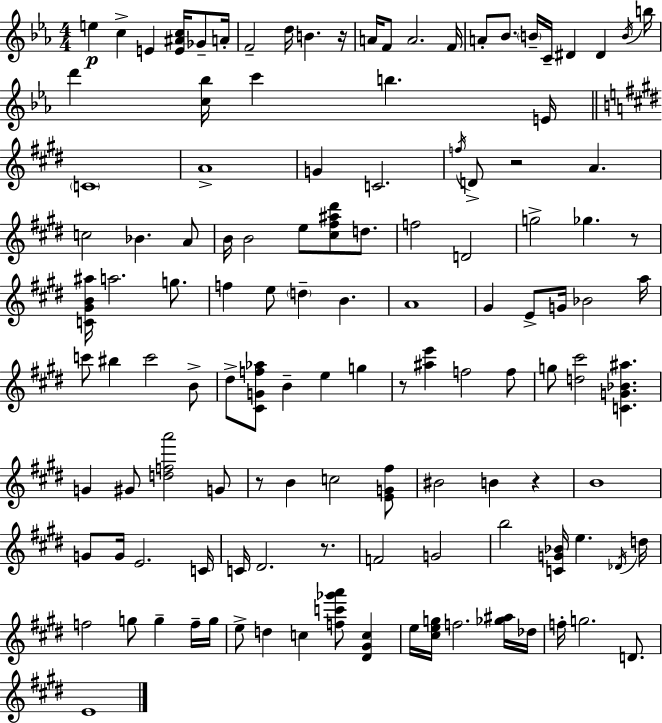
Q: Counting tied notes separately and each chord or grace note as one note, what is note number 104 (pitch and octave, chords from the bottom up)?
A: C5